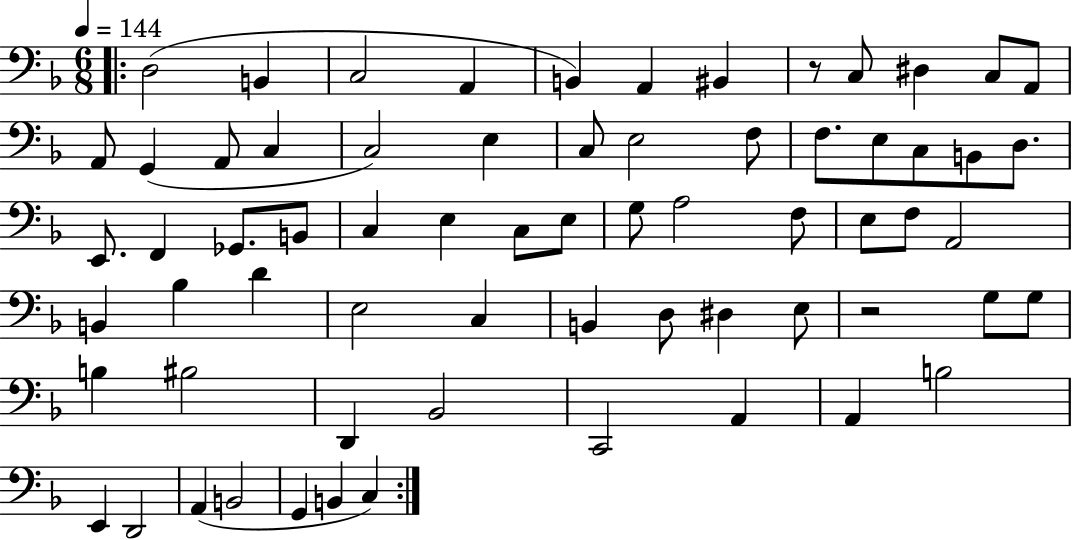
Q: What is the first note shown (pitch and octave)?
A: D3